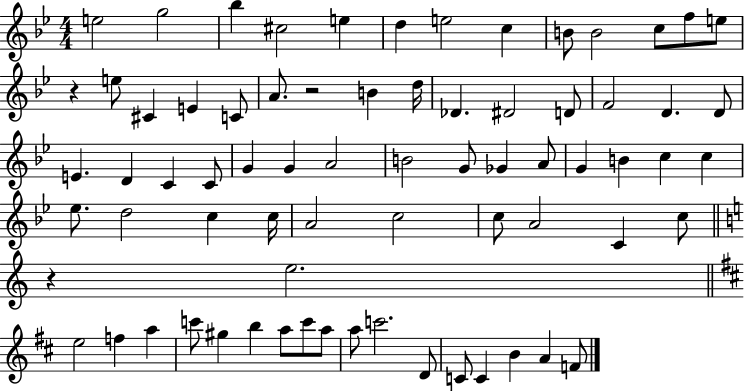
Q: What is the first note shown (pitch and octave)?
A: E5